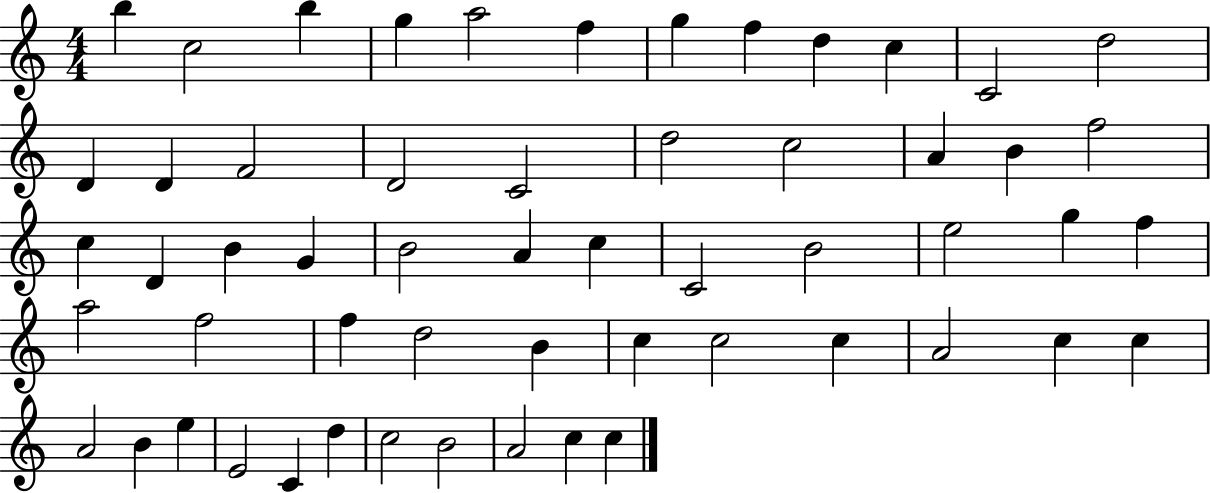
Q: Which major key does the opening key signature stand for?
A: C major